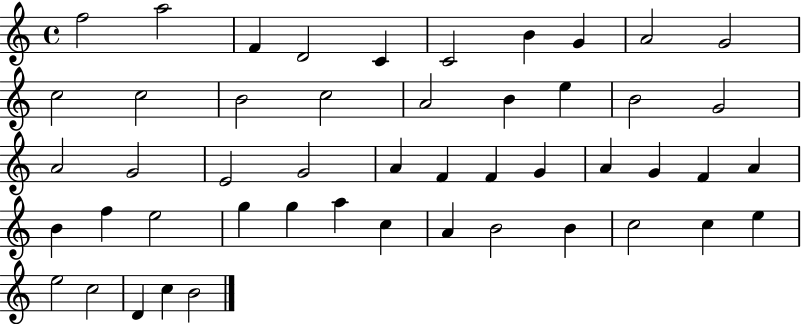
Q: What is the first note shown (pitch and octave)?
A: F5